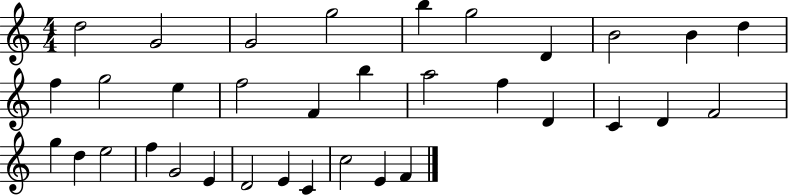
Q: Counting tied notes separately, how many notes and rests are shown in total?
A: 34